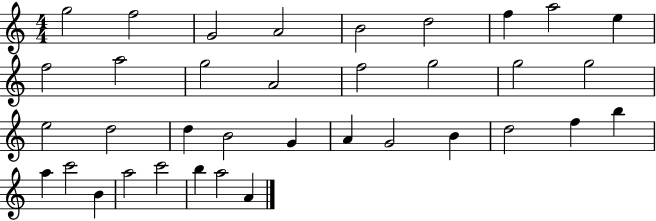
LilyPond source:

{
  \clef treble
  \numericTimeSignature
  \time 4/4
  \key c \major
  g''2 f''2 | g'2 a'2 | b'2 d''2 | f''4 a''2 e''4 | \break f''2 a''2 | g''2 a'2 | f''2 g''2 | g''2 g''2 | \break e''2 d''2 | d''4 b'2 g'4 | a'4 g'2 b'4 | d''2 f''4 b''4 | \break a''4 c'''2 b'4 | a''2 c'''2 | b''4 a''2 a'4 | \bar "|."
}